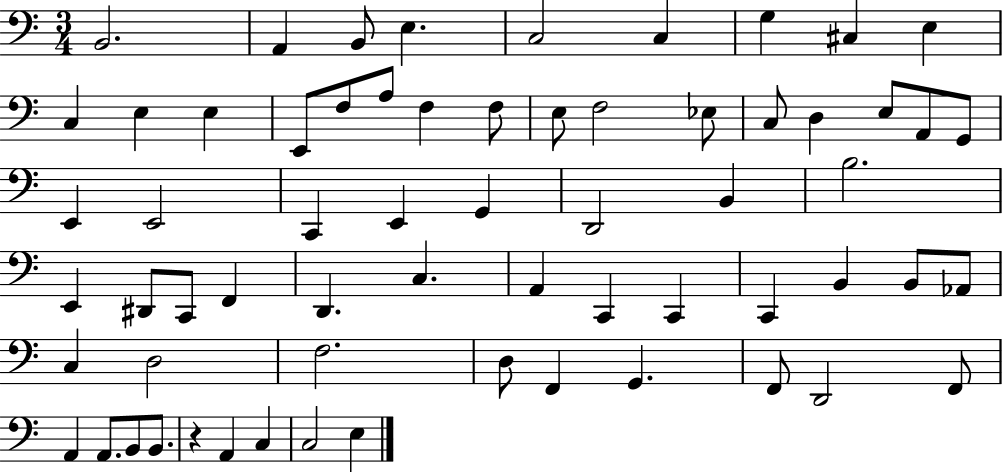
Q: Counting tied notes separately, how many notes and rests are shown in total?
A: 64